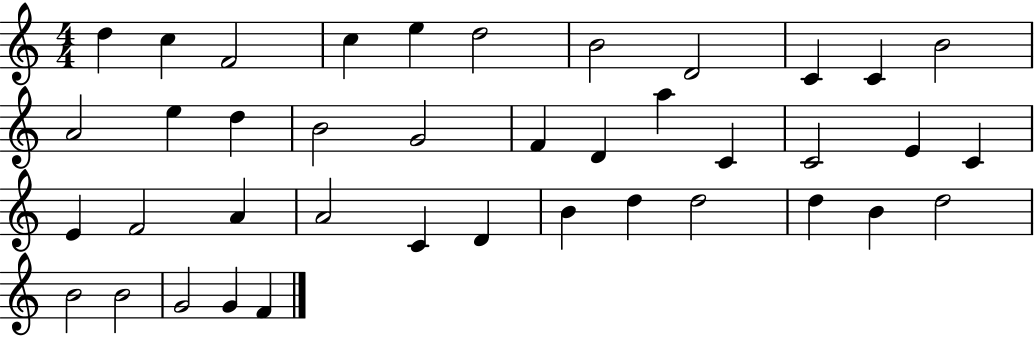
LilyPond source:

{
  \clef treble
  \numericTimeSignature
  \time 4/4
  \key c \major
  d''4 c''4 f'2 | c''4 e''4 d''2 | b'2 d'2 | c'4 c'4 b'2 | \break a'2 e''4 d''4 | b'2 g'2 | f'4 d'4 a''4 c'4 | c'2 e'4 c'4 | \break e'4 f'2 a'4 | a'2 c'4 d'4 | b'4 d''4 d''2 | d''4 b'4 d''2 | \break b'2 b'2 | g'2 g'4 f'4 | \bar "|."
}